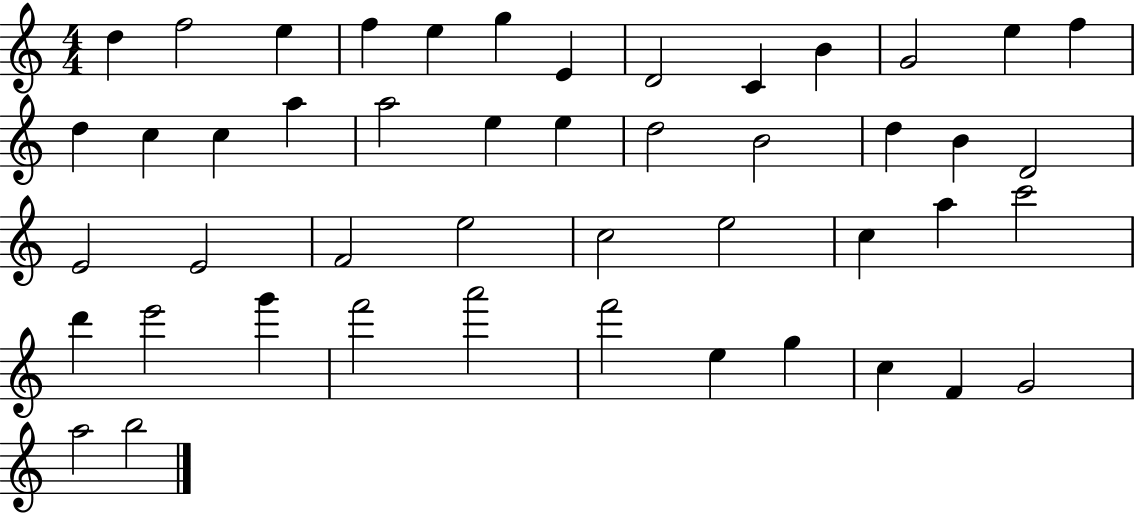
{
  \clef treble
  \numericTimeSignature
  \time 4/4
  \key c \major
  d''4 f''2 e''4 | f''4 e''4 g''4 e'4 | d'2 c'4 b'4 | g'2 e''4 f''4 | \break d''4 c''4 c''4 a''4 | a''2 e''4 e''4 | d''2 b'2 | d''4 b'4 d'2 | \break e'2 e'2 | f'2 e''2 | c''2 e''2 | c''4 a''4 c'''2 | \break d'''4 e'''2 g'''4 | f'''2 a'''2 | f'''2 e''4 g''4 | c''4 f'4 g'2 | \break a''2 b''2 | \bar "|."
}